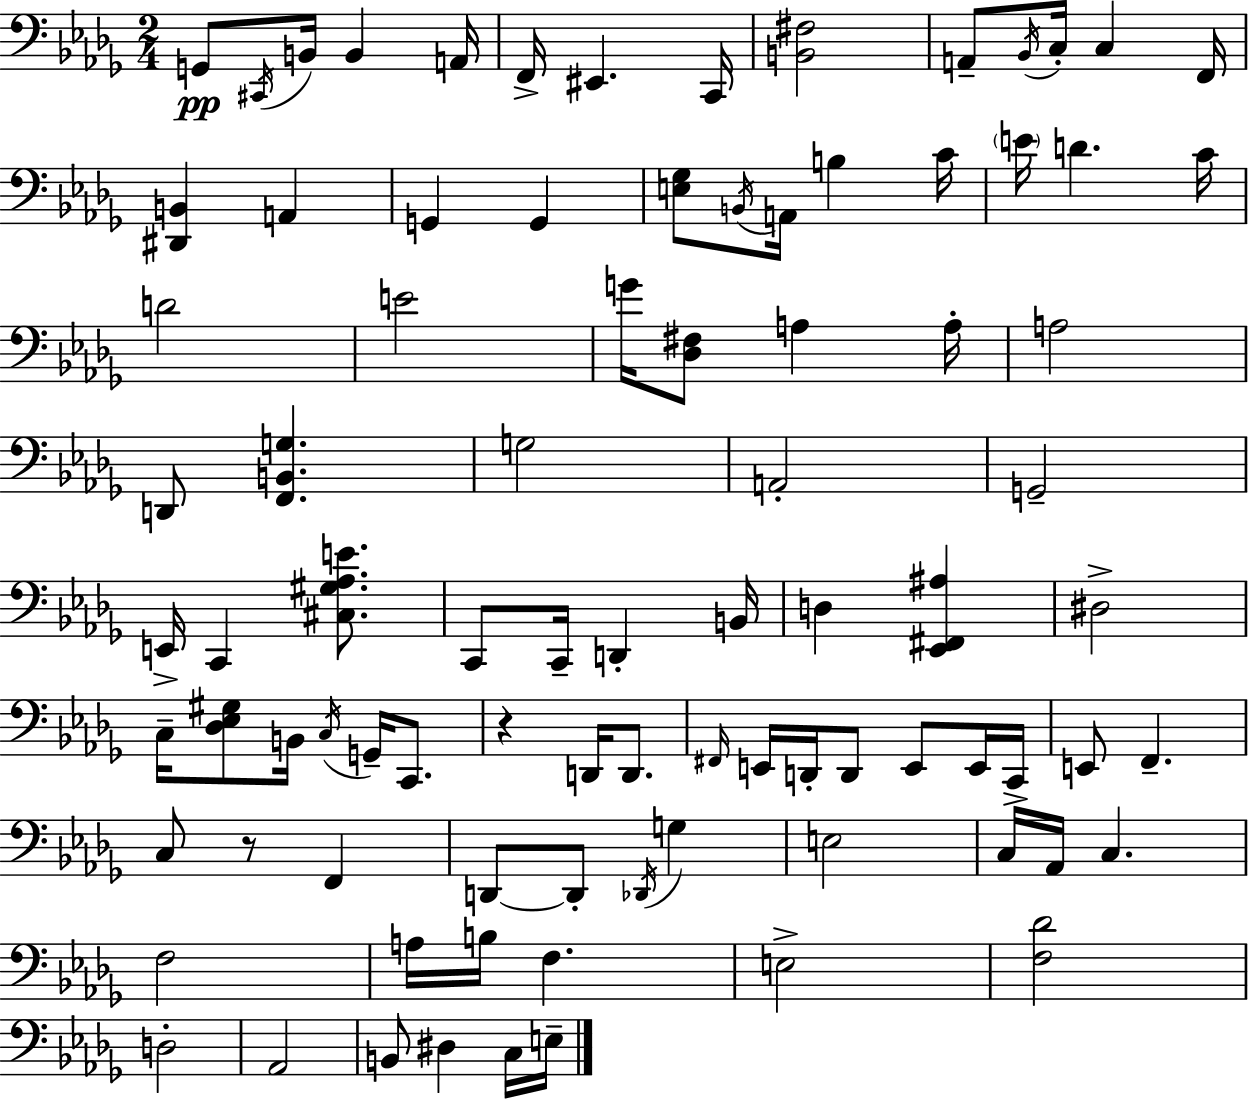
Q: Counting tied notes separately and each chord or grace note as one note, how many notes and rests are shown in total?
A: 89